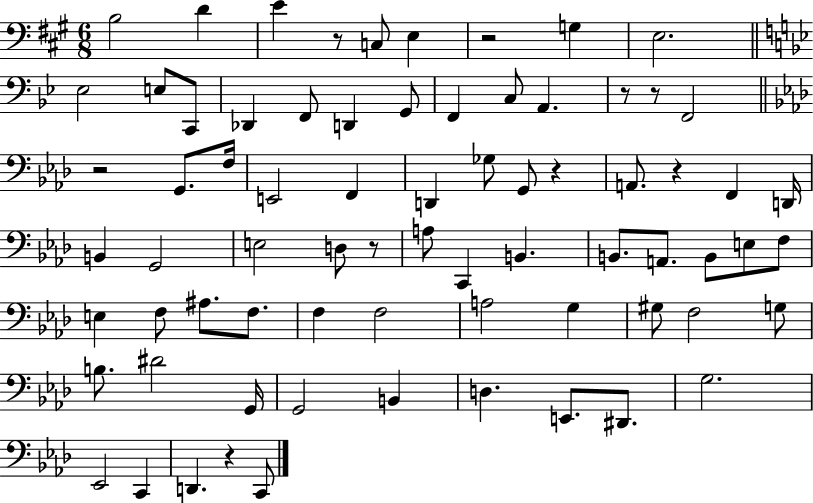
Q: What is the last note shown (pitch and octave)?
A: C2